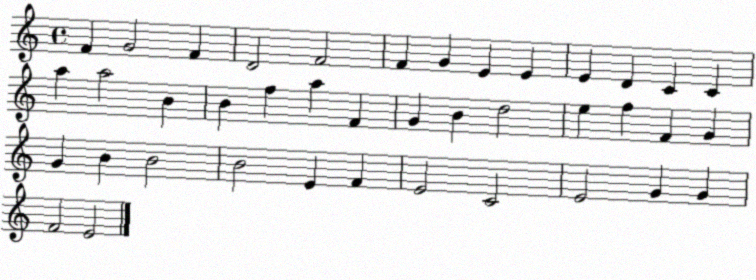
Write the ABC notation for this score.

X:1
T:
M:C
L:1/8
K:C
F2 G4 F2 | D4 F4 | F2 G2 E2 E2 | E2 D2 C2 C2 |
a2 a4 B2 | B2 f2 a2 F2 | G2 B2 d4 | e2 f2 F2 G2 |
G2 B2 B4 | B4 E2 F2 | E4 C4 | E4 G2 G2 |
F4 E4 |]